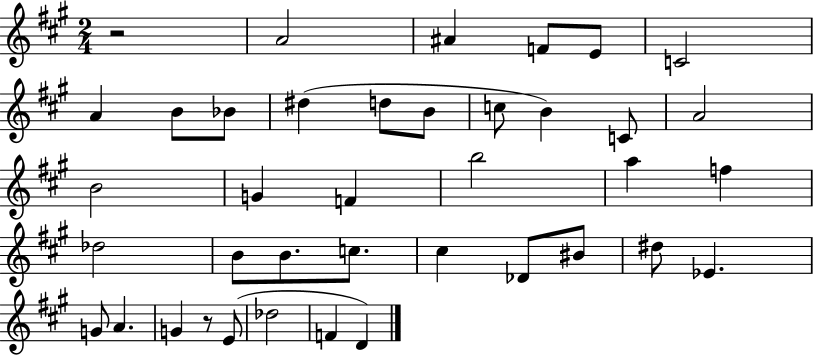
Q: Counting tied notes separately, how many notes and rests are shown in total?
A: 39